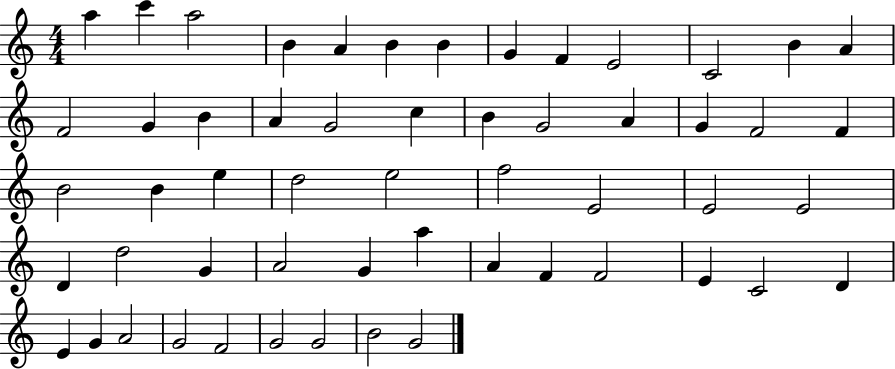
{
  \clef treble
  \numericTimeSignature
  \time 4/4
  \key c \major
  a''4 c'''4 a''2 | b'4 a'4 b'4 b'4 | g'4 f'4 e'2 | c'2 b'4 a'4 | \break f'2 g'4 b'4 | a'4 g'2 c''4 | b'4 g'2 a'4 | g'4 f'2 f'4 | \break b'2 b'4 e''4 | d''2 e''2 | f''2 e'2 | e'2 e'2 | \break d'4 d''2 g'4 | a'2 g'4 a''4 | a'4 f'4 f'2 | e'4 c'2 d'4 | \break e'4 g'4 a'2 | g'2 f'2 | g'2 g'2 | b'2 g'2 | \break \bar "|."
}